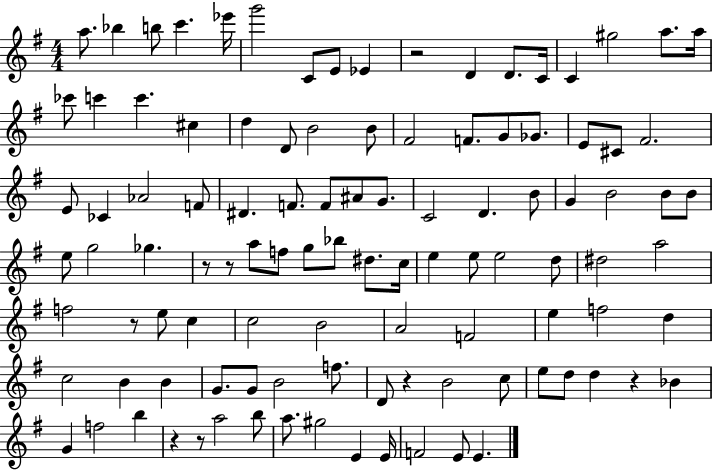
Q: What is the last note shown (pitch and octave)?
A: E4